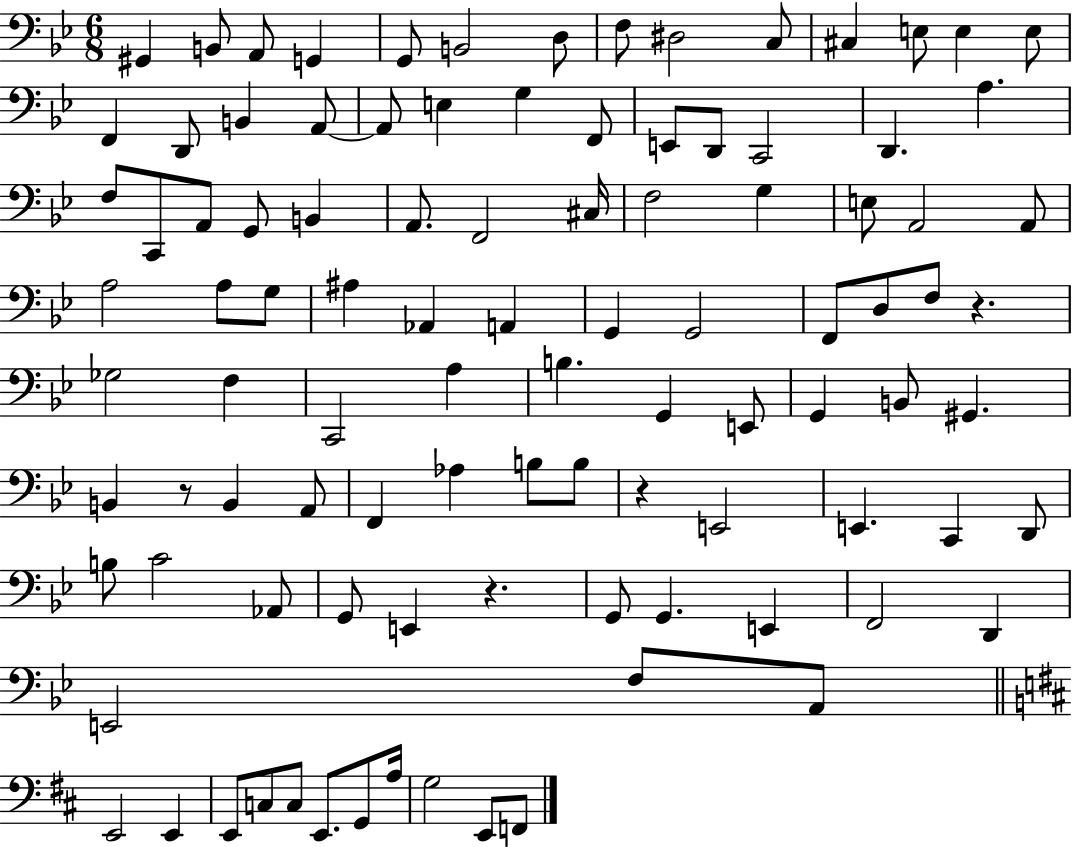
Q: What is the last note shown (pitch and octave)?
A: F2